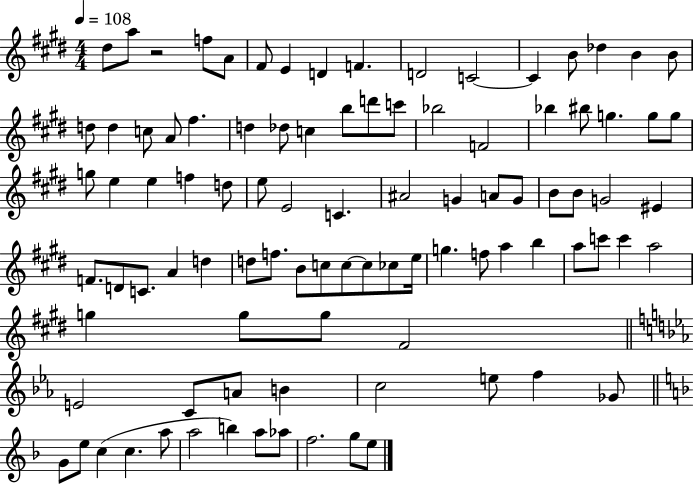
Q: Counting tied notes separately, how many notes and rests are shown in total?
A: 95